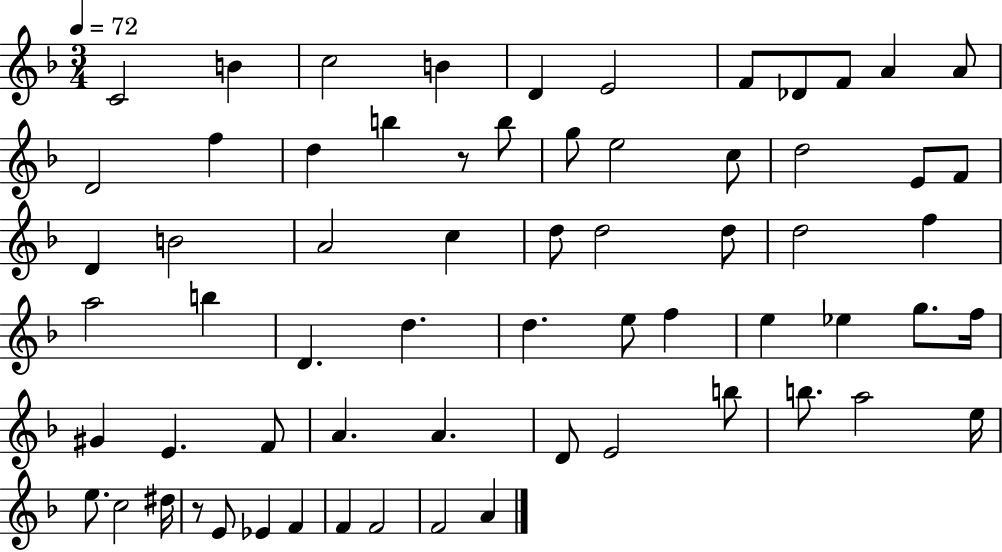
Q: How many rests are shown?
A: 2